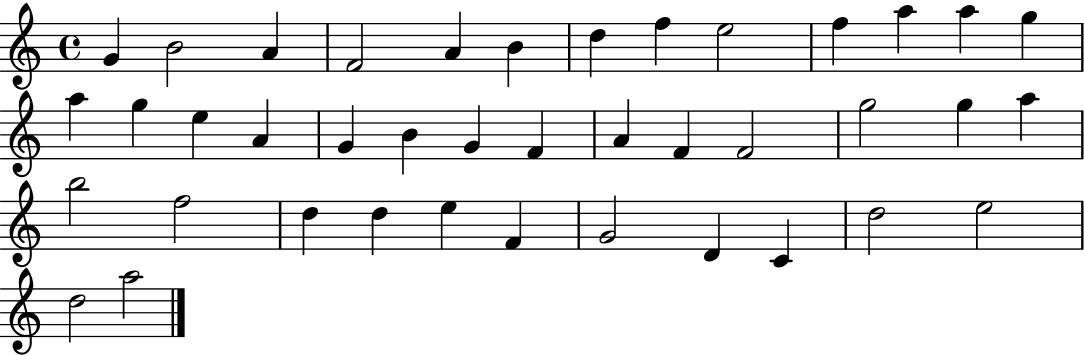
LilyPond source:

{
  \clef treble
  \time 4/4
  \defaultTimeSignature
  \key c \major
  g'4 b'2 a'4 | f'2 a'4 b'4 | d''4 f''4 e''2 | f''4 a''4 a''4 g''4 | \break a''4 g''4 e''4 a'4 | g'4 b'4 g'4 f'4 | a'4 f'4 f'2 | g''2 g''4 a''4 | \break b''2 f''2 | d''4 d''4 e''4 f'4 | g'2 d'4 c'4 | d''2 e''2 | \break d''2 a''2 | \bar "|."
}